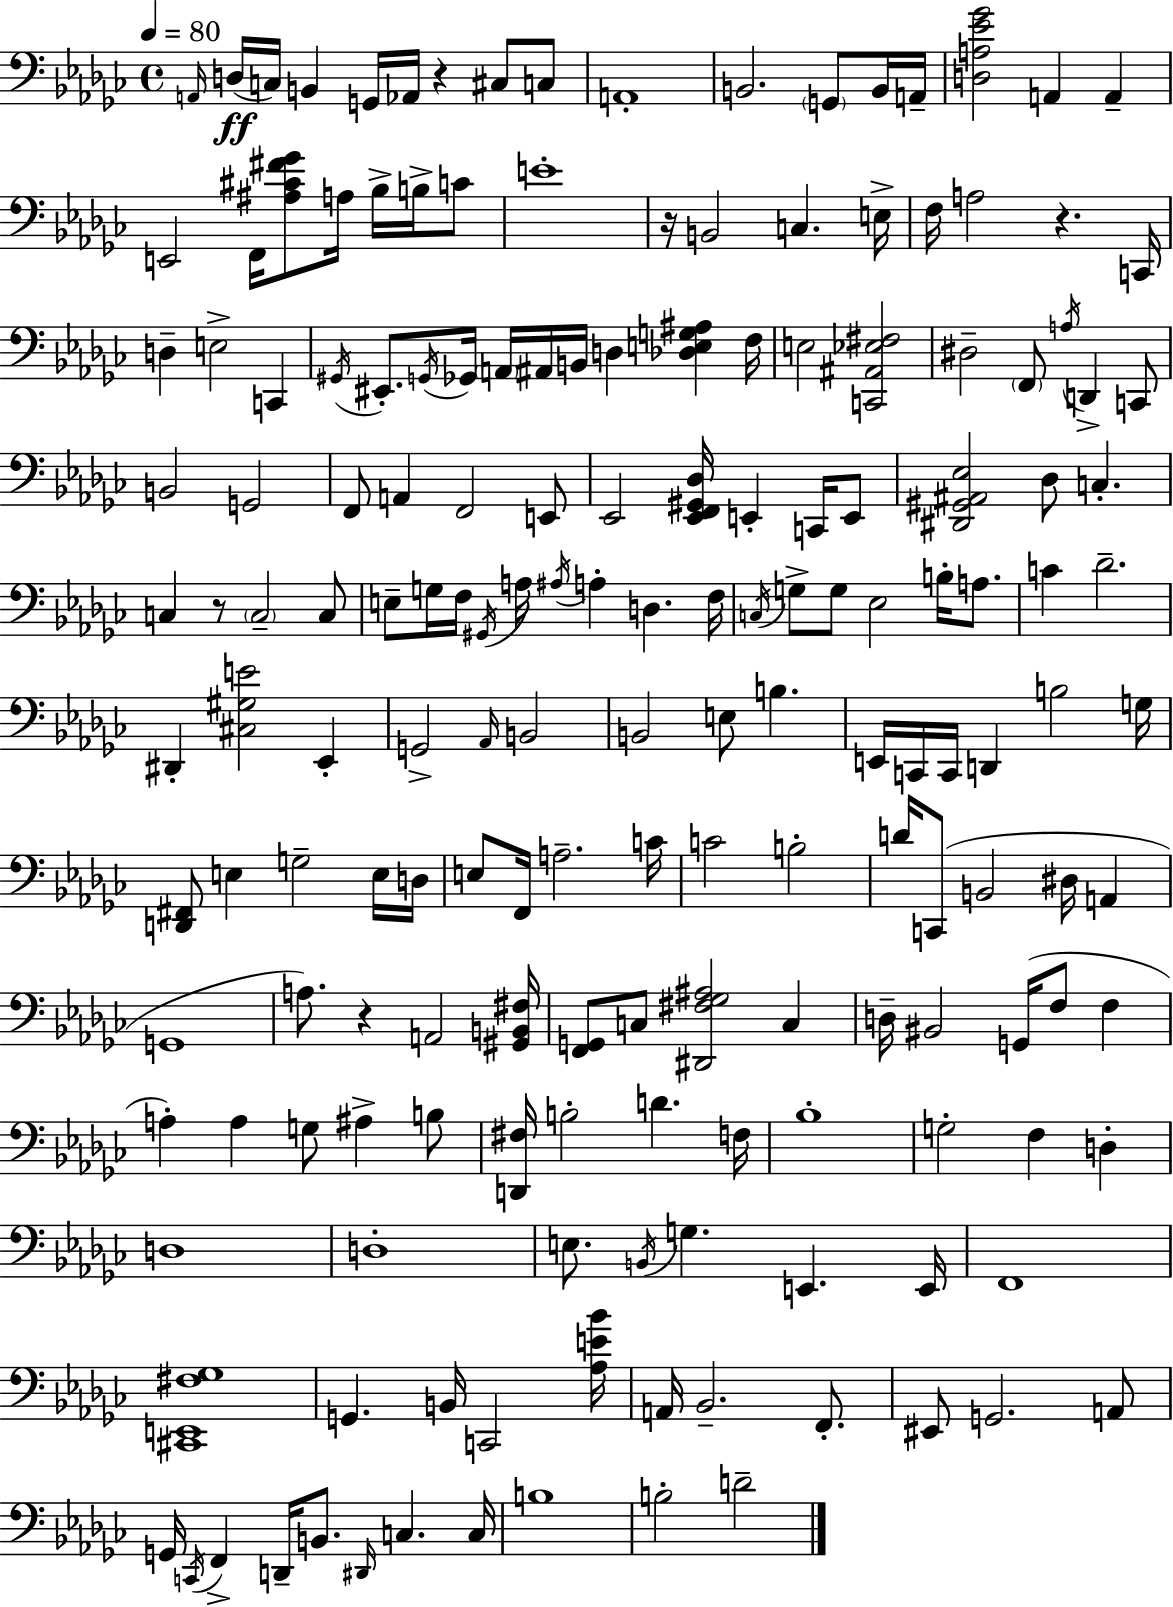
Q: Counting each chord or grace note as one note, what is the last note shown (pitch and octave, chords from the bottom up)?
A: D4